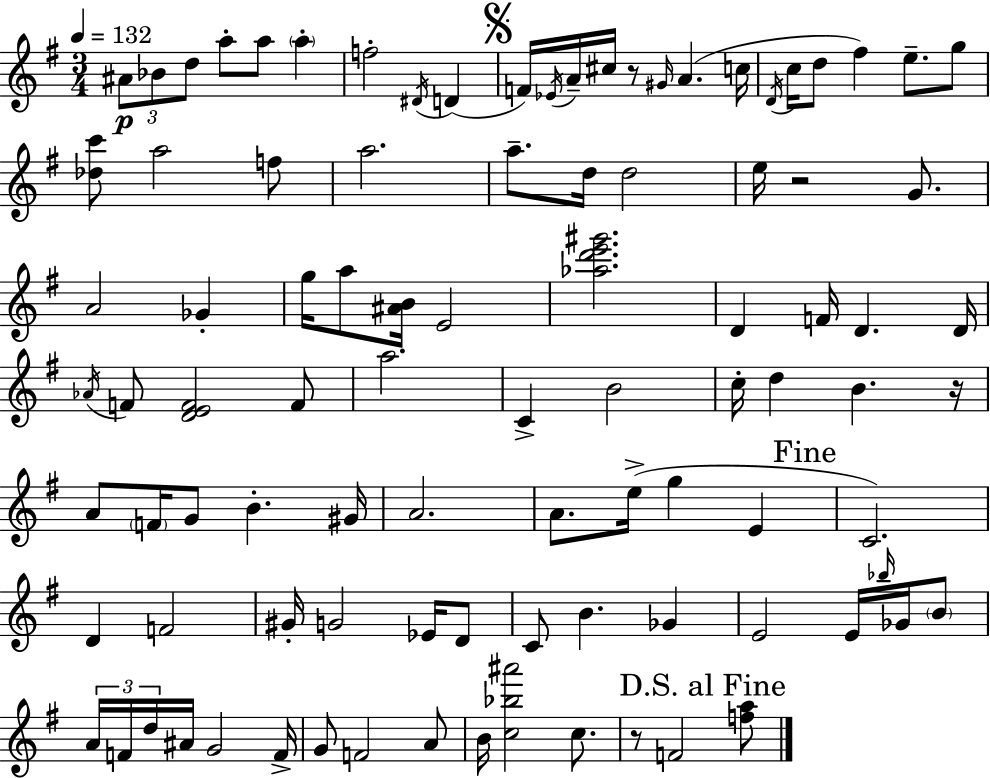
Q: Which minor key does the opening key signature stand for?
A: E minor